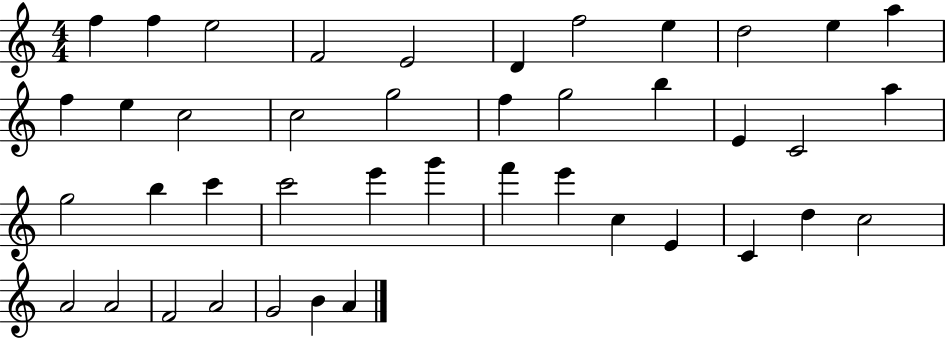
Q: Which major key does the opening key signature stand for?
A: C major